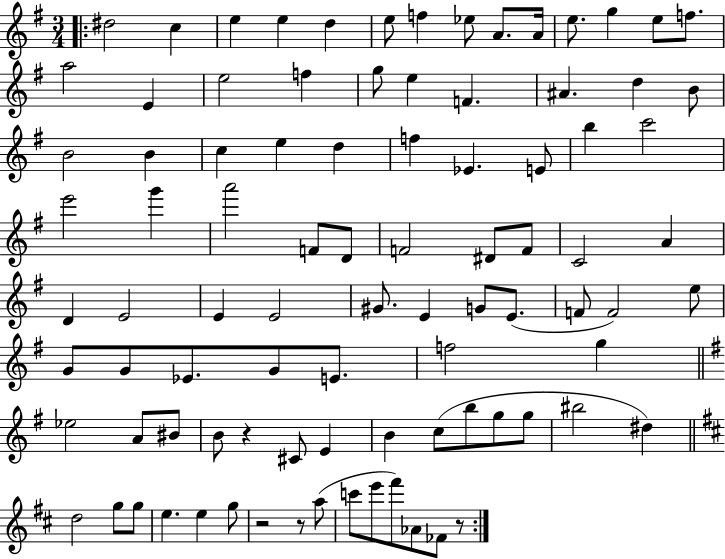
X:1
T:
M:3/4
L:1/8
K:G
|: ^d4 c2 | e2 e2 d2 | e =f2 _e A3/2 A/2 | e3/2 g2 e =f3/2 |
a4 E2 | e4 =f2 | g e2 =F3 | ^A3 d2 B |
B4 B2 | c2 e2 d2 | =f2 _E3 =E | b2 c'4 |
e'4 g'2 | a'4 =F D | =F4 ^D =F | C4 A2 |
D2 E4 | E2 E4 | ^G3/2 E2 =G (E3/2 | =F =F4) e |
G G _E3/2 G =E3/2 | =f4 g2 ||
K:G
_e4 A ^B | B z2 ^C E2 | B2 (c b g g | ^b4 ^d2) ||
K:D
d4 g g | e3 e2 g | z4 z (a | =c' e' f') _A _F z :|